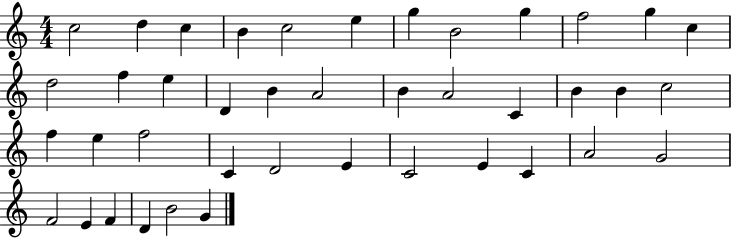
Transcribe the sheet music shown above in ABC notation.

X:1
T:
M:4/4
L:1/8
K:C
c4 d2 c2 | B2 c4 e2 | g2 B4 g2 | f4 g2 c2 |
d4 f2 e2 | D2 B2 A4 | B2 A4 C2 | B2 B2 c4 |
f2 e2 f4 | C2 D4 E2 | C4 E2 C2 | A4 G4 |
F4 E2 F2 | D2 B4 G2 |]